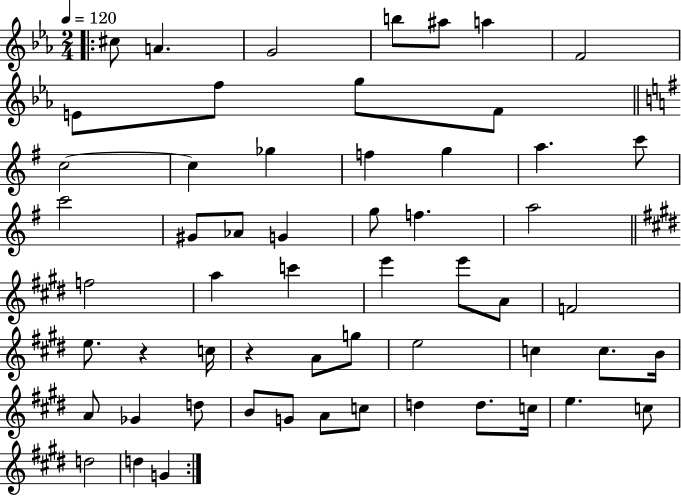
{
  \clef treble
  \numericTimeSignature
  \time 2/4
  \key ees \major
  \tempo 4 = 120
  \repeat volta 2 { \bar ".|:" cis''8 a'4. | g'2 | b''8 ais''8 a''4 | f'2 | \break e'8 f''8 g''8 f'8 | \bar "||" \break \key e \minor c''2~ | c''4 ges''4 | f''4 g''4 | a''4. c'''8 | \break c'''2 | gis'8 aes'8 g'4 | g''8 f''4. | a''2 | \break \bar "||" \break \key e \major f''2 | a''4 c'''4 | e'''4 e'''8 a'8 | f'2 | \break e''8. r4 c''16 | r4 a'8 g''8 | e''2 | c''4 c''8. b'16 | \break a'8 ges'4 d''8 | b'8 g'8 a'8 c''8 | d''4 d''8. c''16 | e''4. c''8 | \break d''2 | d''4 g'4 | }
}